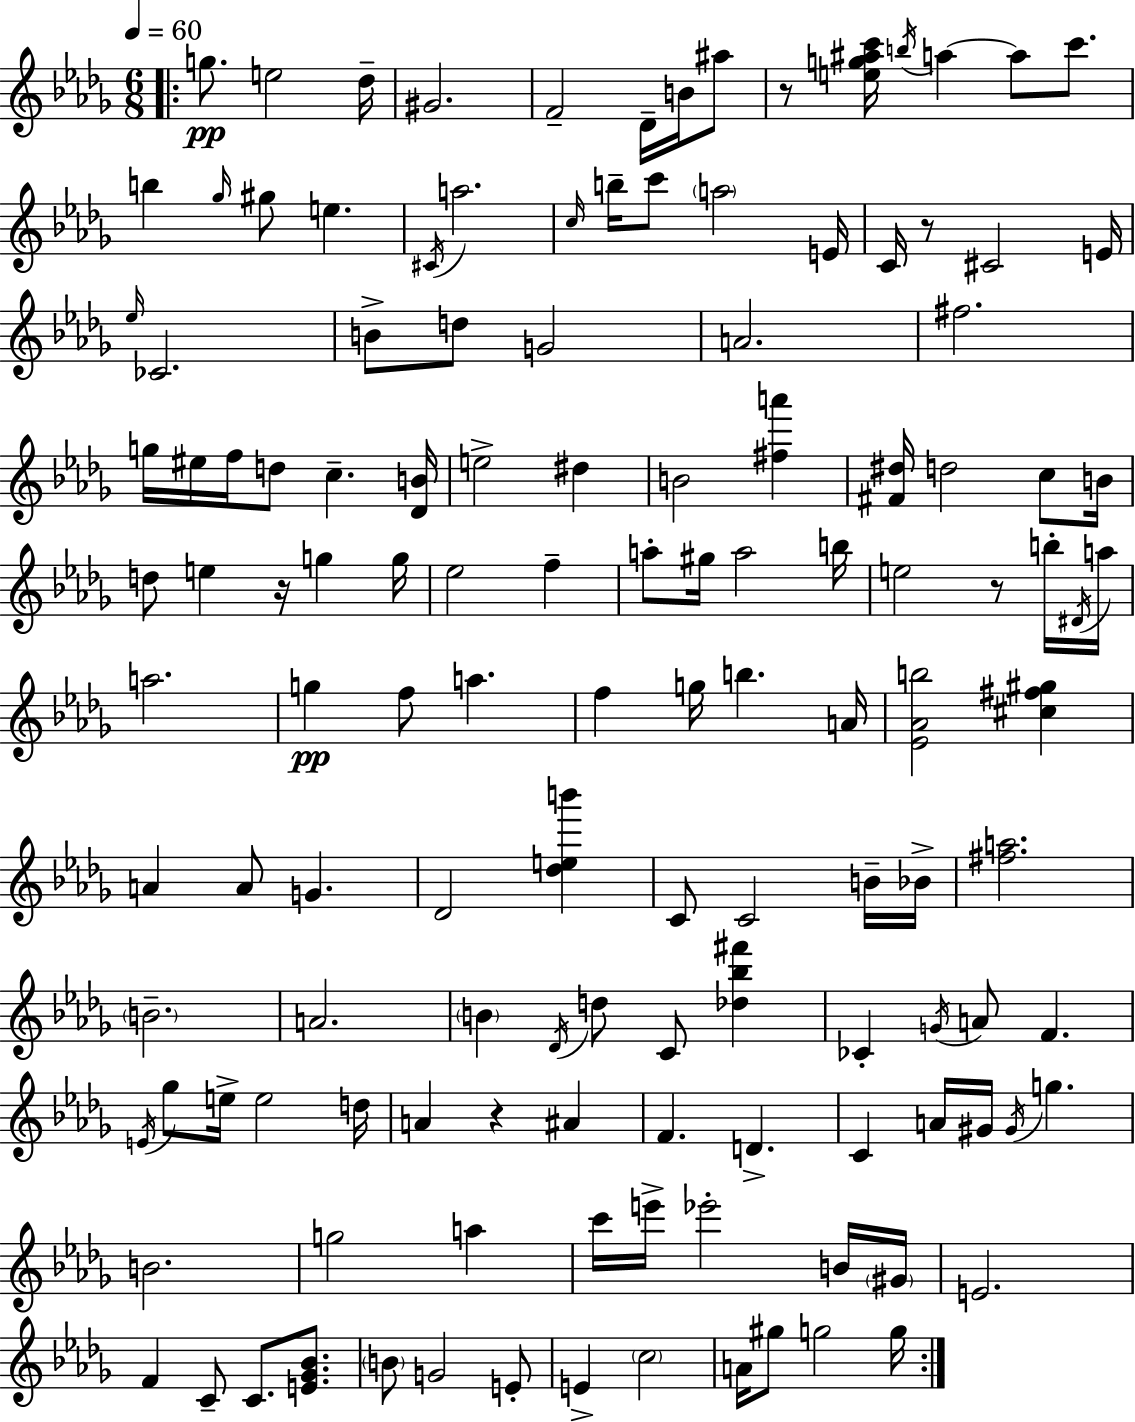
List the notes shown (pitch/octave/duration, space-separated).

G5/e. E5/h Db5/s G#4/h. F4/h Db4/s B4/s A#5/e R/e [E5,G5,A#5,C6]/s {B5/s} A5/q A5/e C6/e. B5/q {Gb5/s} G#5/e E5/q. {C#4/s} A5/h. {C5/s} B5/s C6/e A5/h E4/s C4/s R/e C#4/h E4/s {Eb5/s} Cb4/h. B4/e D5/e G4/h A4/h. F#5/h. G5/s E#5/s F5/s D5/e C5/q. [Db4,B4]/s E5/h D#5/q B4/h [F#5,A6]/q [F#4,D#5]/s D5/h C5/e B4/s D5/e E5/q R/s G5/q G5/s Eb5/h F5/q A5/e G#5/s A5/h B5/s E5/h R/e B5/s {D#4/s} A5/s A5/h. G5/q F5/e A5/q. F5/q G5/s B5/q. A4/s [Eb4,Ab4,B5]/h [C#5,F#5,G#5]/q A4/q A4/e G4/q. Db4/h [Db5,E5,B6]/q C4/e C4/h B4/s Bb4/s [F#5,A5]/h. B4/h. A4/h. B4/q {Db4/s} D5/e C4/e [Db5,Bb5,F#6]/q Cb4/q {G4/s} A4/e F4/q. {E4/s} Gb5/e E5/s E5/h D5/s A4/q R/q A#4/q F4/q. D4/q. C4/q A4/s G#4/s {G#4/s} G5/q. B4/h. G5/h A5/q C6/s E6/s Eb6/h B4/s G#4/s E4/h. F4/q C4/e C4/e. [E4,Gb4,Bb4]/e. B4/e G4/h E4/e E4/q C5/h A4/s G#5/e G5/h G5/s